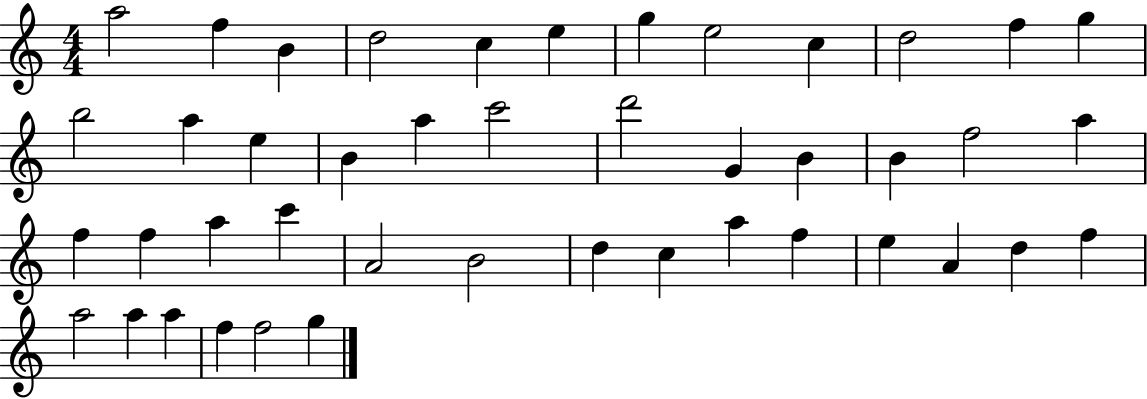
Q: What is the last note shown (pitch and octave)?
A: G5